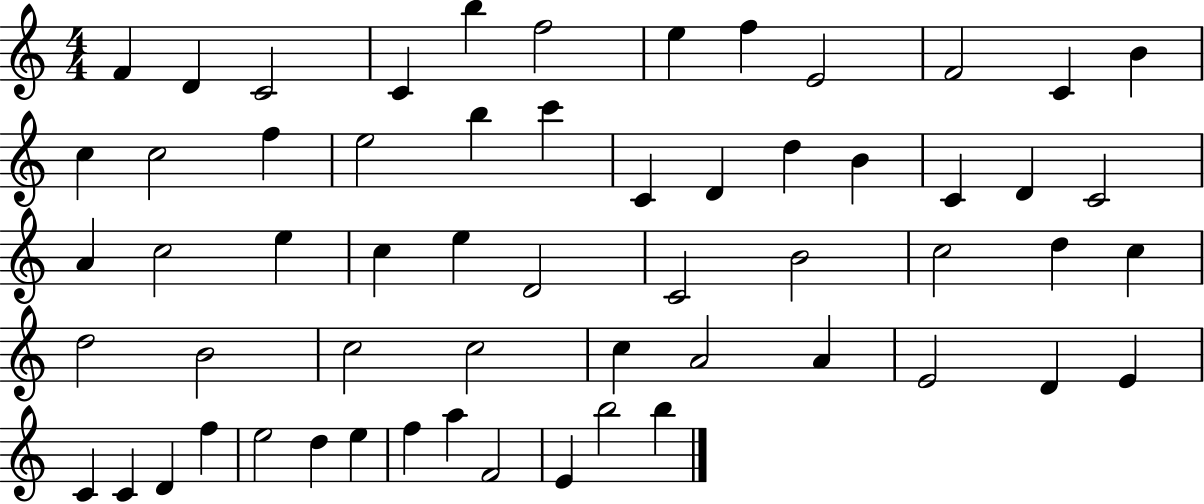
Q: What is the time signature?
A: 4/4